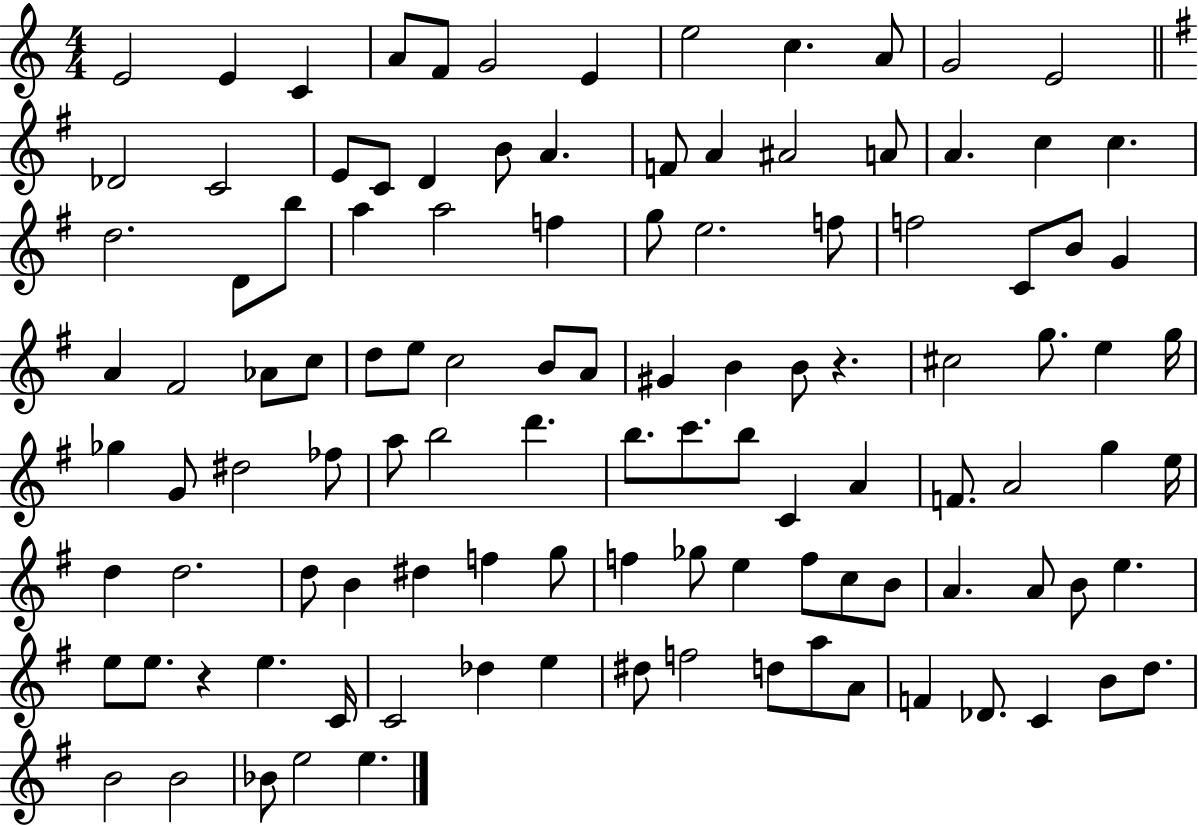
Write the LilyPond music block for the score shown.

{
  \clef treble
  \numericTimeSignature
  \time 4/4
  \key c \major
  e'2 e'4 c'4 | a'8 f'8 g'2 e'4 | e''2 c''4. a'8 | g'2 e'2 | \break \bar "||" \break \key e \minor des'2 c'2 | e'8 c'8 d'4 b'8 a'4. | f'8 a'4 ais'2 a'8 | a'4. c''4 c''4. | \break d''2. d'8 b''8 | a''4 a''2 f''4 | g''8 e''2. f''8 | f''2 c'8 b'8 g'4 | \break a'4 fis'2 aes'8 c''8 | d''8 e''8 c''2 b'8 a'8 | gis'4 b'4 b'8 r4. | cis''2 g''8. e''4 g''16 | \break ges''4 g'8 dis''2 fes''8 | a''8 b''2 d'''4. | b''8. c'''8. b''8 c'4 a'4 | f'8. a'2 g''4 e''16 | \break d''4 d''2. | d''8 b'4 dis''4 f''4 g''8 | f''4 ges''8 e''4 f''8 c''8 b'8 | a'4. a'8 b'8 e''4. | \break e''8 e''8. r4 e''4. c'16 | c'2 des''4 e''4 | dis''8 f''2 d''8 a''8 a'8 | f'4 des'8. c'4 b'8 d''8. | \break b'2 b'2 | bes'8 e''2 e''4. | \bar "|."
}